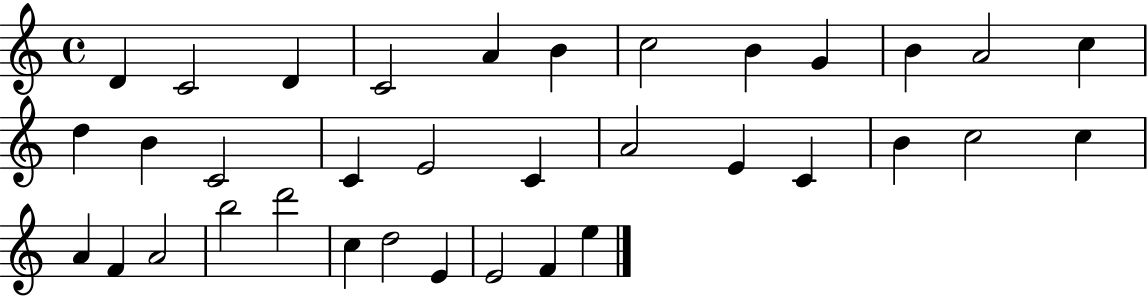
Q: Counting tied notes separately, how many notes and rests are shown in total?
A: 35